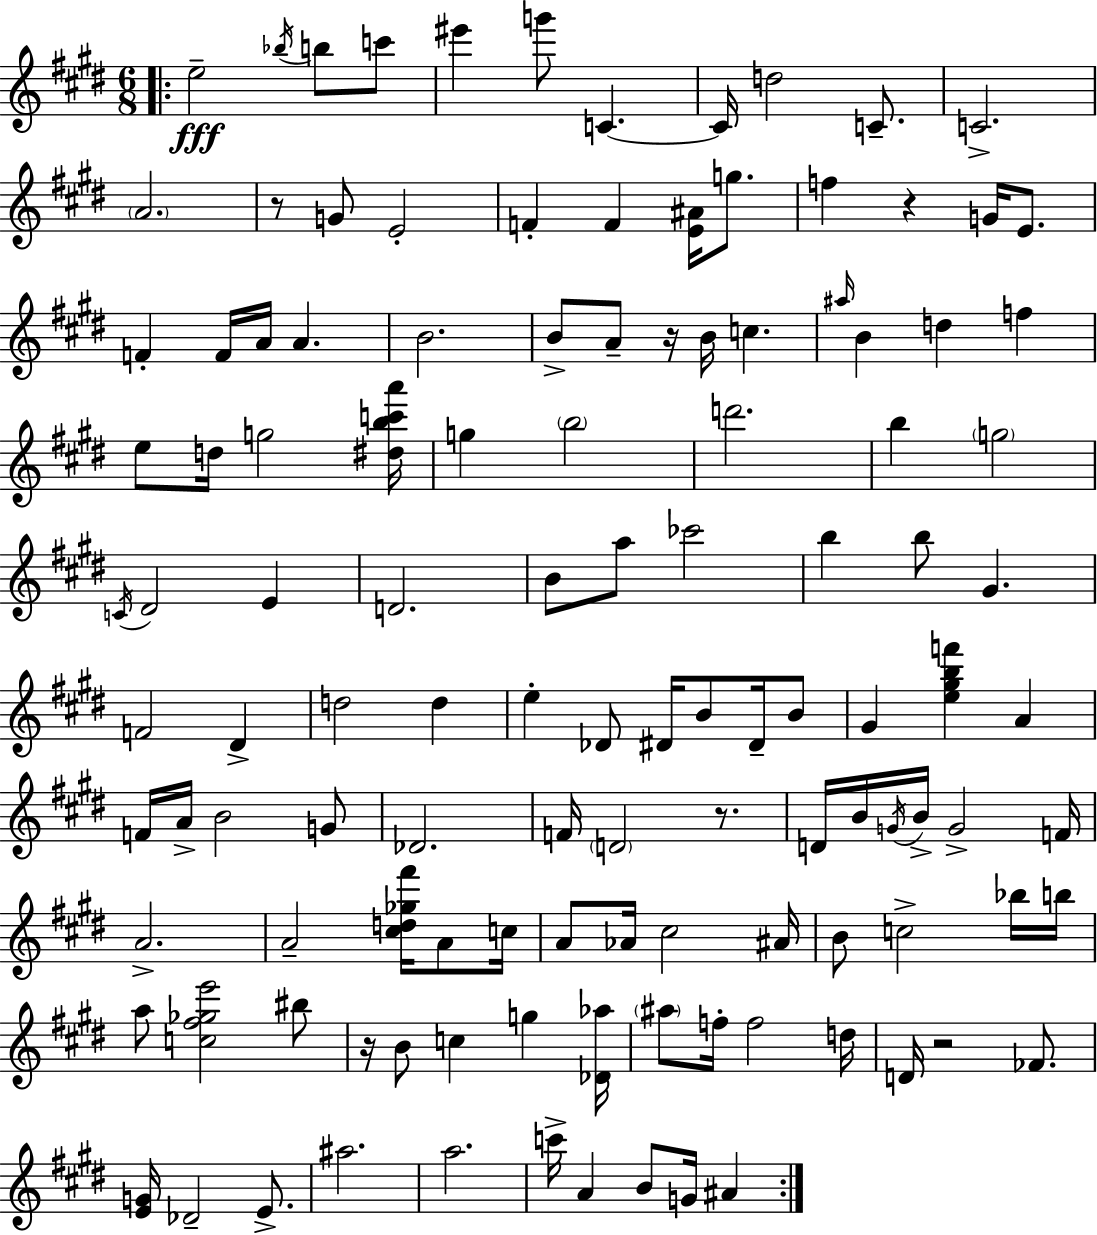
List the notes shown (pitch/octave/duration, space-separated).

E5/h {Bb5/s} B5/e C6/e E#6/q G6/e C4/q. C4/s D5/h C4/e. C4/h. A4/h. R/e G4/e E4/h F4/q F4/q [E4,A#4]/s G5/e. F5/q R/q G4/s E4/e. F4/q F4/s A4/s A4/q. B4/h. B4/e A4/e R/s B4/s C5/q. {A#5/s} B4/q D5/q F5/q E5/e D5/s G5/h [D#5,B5,C6,A6]/s G5/q B5/h D6/h. B5/q G5/h {C4/s} D#4/h E4/q D4/h. B4/e A5/e Cb6/h B5/q B5/e G#4/q. F4/h D#4/q D5/h D5/q E5/q Db4/e D#4/s B4/e D#4/s B4/e G#4/q [E5,G#5,B5,F6]/q A4/q F4/s A4/s B4/h G4/e Db4/h. F4/s D4/h R/e. D4/s B4/s {G4/s} B4/s G4/h F4/s A4/h. A4/h [C#5,D5,Gb5,F#6]/s A4/e C5/s A4/e Ab4/s C#5/h A#4/s B4/e C5/h Bb5/s B5/s A5/e [C5,F#5,Gb5,E6]/h B#5/e R/s B4/e C5/q G5/q [Db4,Ab5]/s A#5/e F5/s F5/h D5/s D4/s R/h Fb4/e. [E4,G4]/s Db4/h E4/e. A#5/h. A5/h. C6/s A4/q B4/e G4/s A#4/q